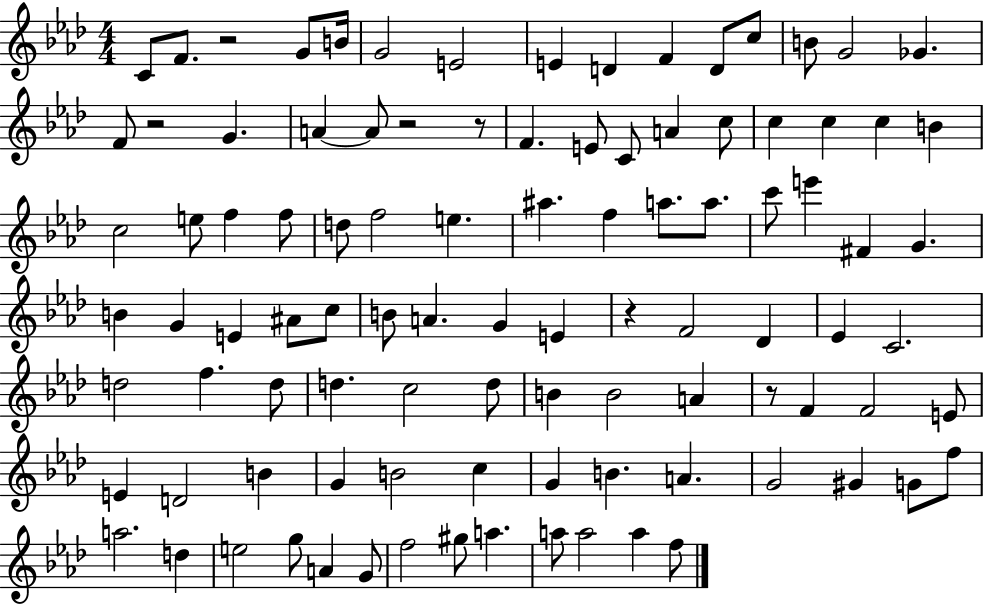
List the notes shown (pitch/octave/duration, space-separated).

C4/e F4/e. R/h G4/e B4/s G4/h E4/h E4/q D4/q F4/q D4/e C5/e B4/e G4/h Gb4/q. F4/e R/h G4/q. A4/q A4/e R/h R/e F4/q. E4/e C4/e A4/q C5/e C5/q C5/q C5/q B4/q C5/h E5/e F5/q F5/e D5/e F5/h E5/q. A#5/q. F5/q A5/e. A5/e. C6/e E6/q F#4/q G4/q. B4/q G4/q E4/q A#4/e C5/e B4/e A4/q. G4/q E4/q R/q F4/h Db4/q Eb4/q C4/h. D5/h F5/q. D5/e D5/q. C5/h D5/e B4/q B4/h A4/q R/e F4/q F4/h E4/e E4/q D4/h B4/q G4/q B4/h C5/q G4/q B4/q. A4/q. G4/h G#4/q G4/e F5/e A5/h. D5/q E5/h G5/e A4/q G4/e F5/h G#5/e A5/q. A5/e A5/h A5/q F5/e